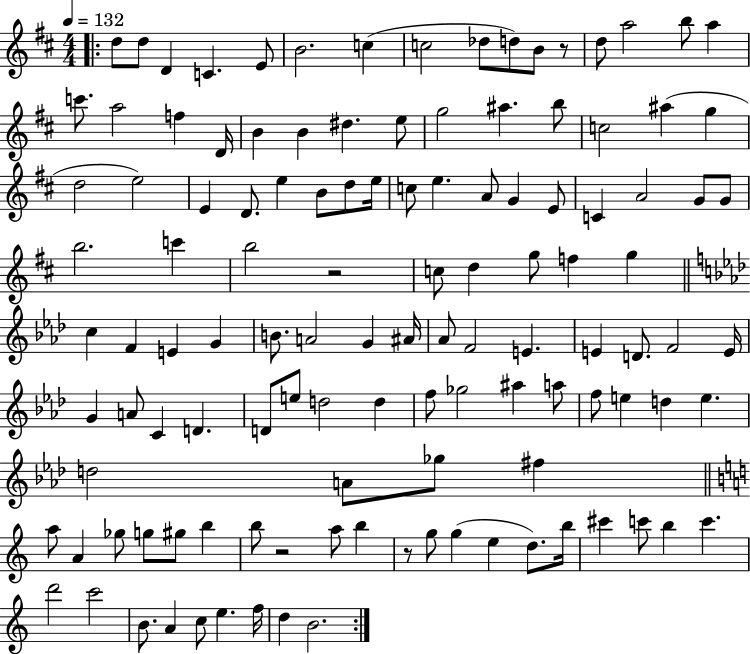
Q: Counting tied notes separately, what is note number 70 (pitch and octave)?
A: G4